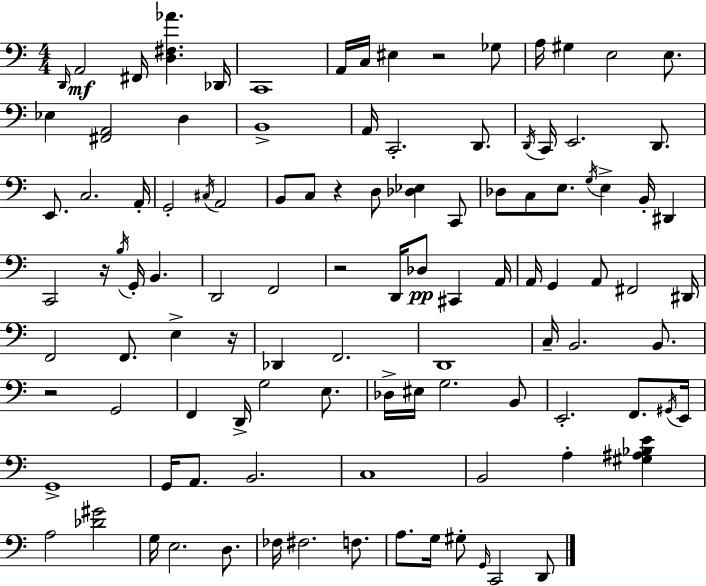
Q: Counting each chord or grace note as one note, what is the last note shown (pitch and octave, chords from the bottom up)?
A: D2